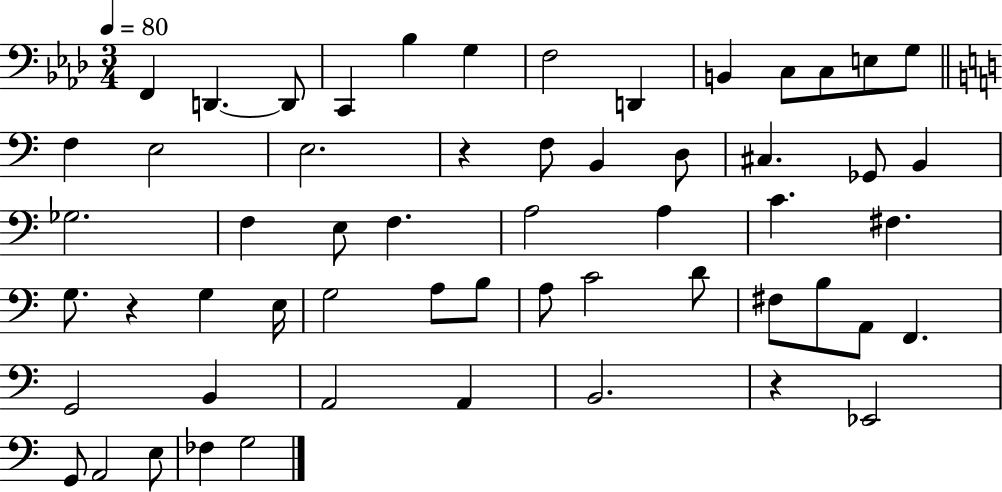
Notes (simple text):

F2/q D2/q. D2/e C2/q Bb3/q G3/q F3/h D2/q B2/q C3/e C3/e E3/e G3/e F3/q E3/h E3/h. R/q F3/e B2/q D3/e C#3/q. Gb2/e B2/q Gb3/h. F3/q E3/e F3/q. A3/h A3/q C4/q. F#3/q. G3/e. R/q G3/q E3/s G3/h A3/e B3/e A3/e C4/h D4/e F#3/e B3/e A2/e F2/q. G2/h B2/q A2/h A2/q B2/h. R/q Eb2/h G2/e A2/h E3/e Fb3/q G3/h